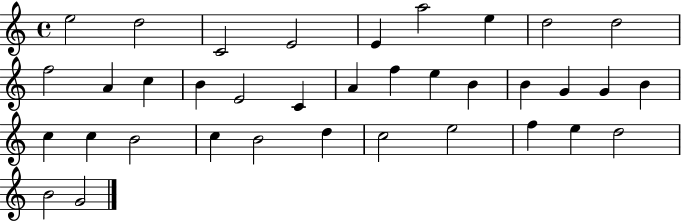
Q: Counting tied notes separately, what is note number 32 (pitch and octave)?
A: F5